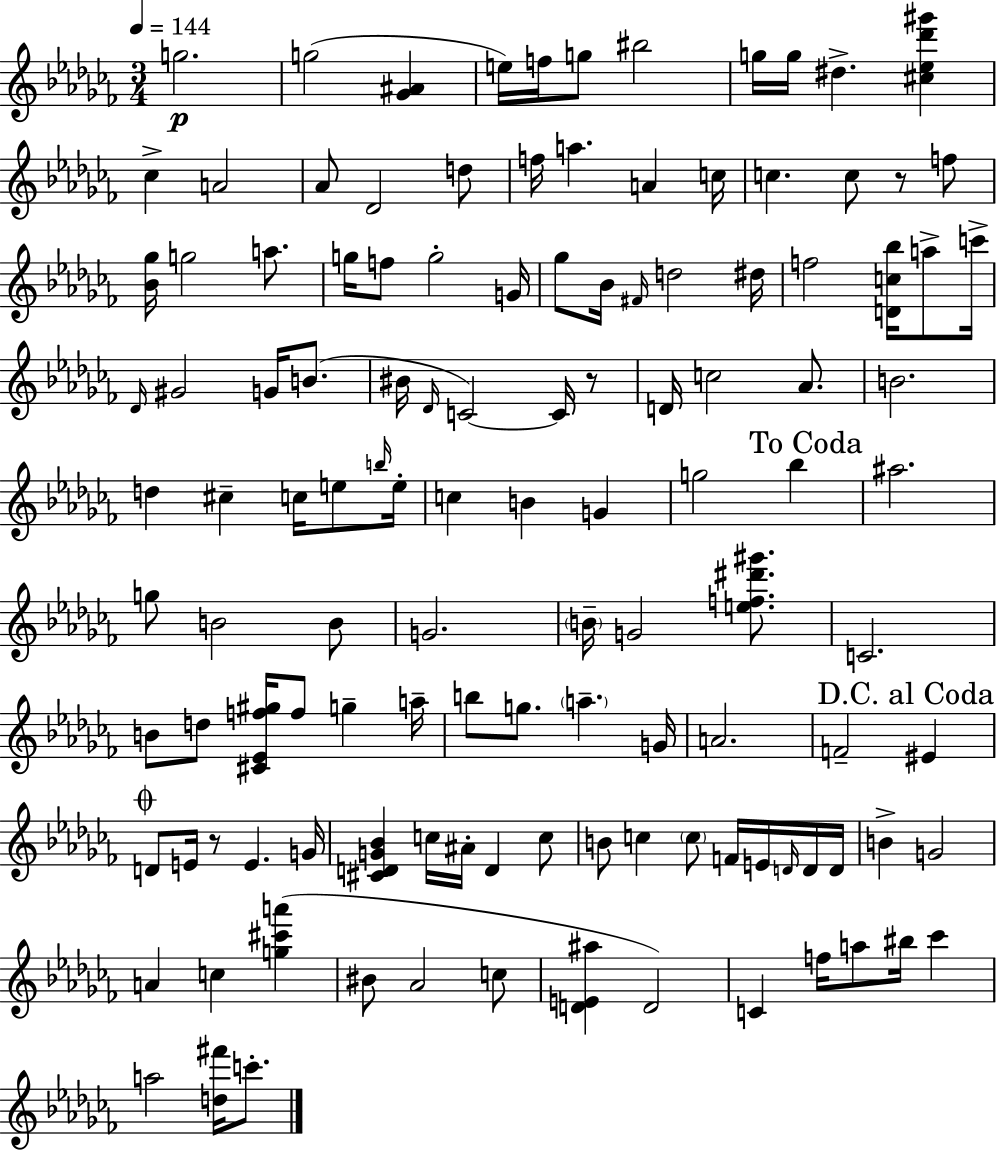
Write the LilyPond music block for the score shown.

{
  \clef treble
  \numericTimeSignature
  \time 3/4
  \key aes \minor
  \tempo 4 = 144
  g''2.\p | g''2( <ges' ais'>4 | e''16) f''16 g''8 bis''2 | g''16 g''16 dis''4.-> <cis'' ees'' des''' gis'''>4 | \break ces''4-> a'2 | aes'8 des'2 d''8 | f''16 a''4. a'4 c''16 | c''4. c''8 r8 f''8 | \break <bes' ges''>16 g''2 a''8. | g''16 f''8 g''2-. g'16 | ges''8 bes'16 \grace { fis'16 } d''2 dis''16 | f''2 <d' c'' bes''>16 a''8-> c'''16-> | \break \grace { des'16 } gis'2 g'16 b'8.( | bis'16 \grace { des'16 } c'2~) c'16 r8 | d'16 c''2 aes'8. | b'2. | \break d''4 cis''4-- c''16 e''8 \grace { b''16 } e''16-. | c''4 b'4 g'4 | g''2 bes''4 | \once \override Score.RehearsalMark.break-visibility = #begin-of-line-invisible \once \override Score.RehearsalMark.self-alignment-X = #RIGHT \mark "To Coda" ais''2. | \break g''8 b'2 b'8 | g'2. | \parenthesize b'16-- g'2 <e'' f'' dis''' gis'''>8. | c'2. | \break b'8 d''8 <cis' ees' f'' gis''>16 f''8 g''4-- a''16-- | b''8 g''8. \parenthesize a''4.-- g'16 | a'2. | f'2-- eis'4 | \break \once \override Score.RehearsalMark.break-visibility = #begin-of-line-invisible \once \override Score.RehearsalMark.self-alignment-X = #RIGHT \mark "D.C. al Coda" <>^\markup { \musicglyph "scripts.coda" } d'8 e'16 r8 e'4. g'16 | <cis' d' g' bes'>4 c''16 ais'16-. d'4 c''8 | b'8 c''4 \parenthesize c''8 f'16 e'16 \grace { d'16 } d'16 d'16 | b'4-> g'2 | \break a'4 c''4 <g'' cis''' a'''>4( | bis'8 aes'2 c''8 | <d' e' ais''>4 d'2) | c'4 f''16 a''8 bis''16 ces'''4 | \break a''2 <d'' fis'''>16 c'''8.-. | \bar "|."
}